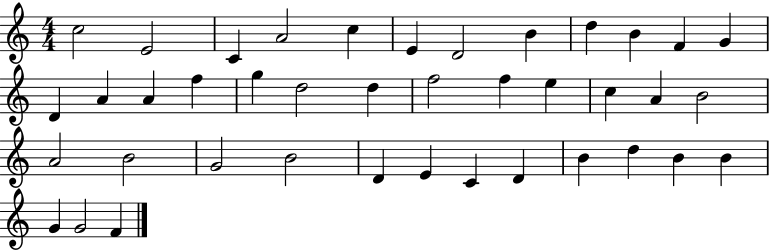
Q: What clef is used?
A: treble